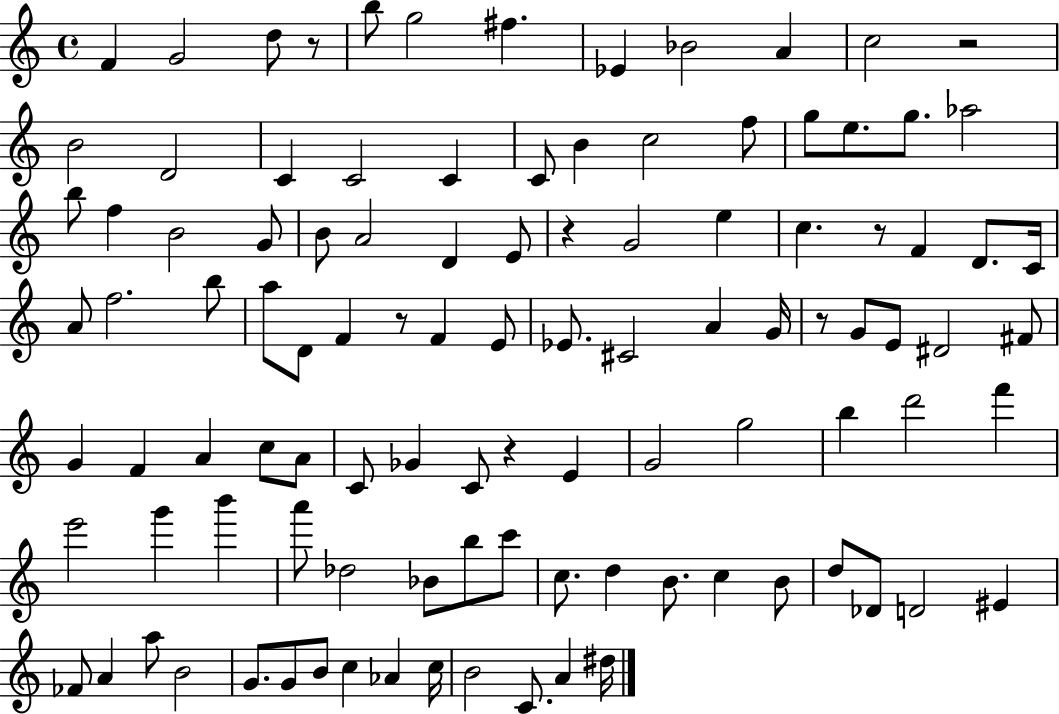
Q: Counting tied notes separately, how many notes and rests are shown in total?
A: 105